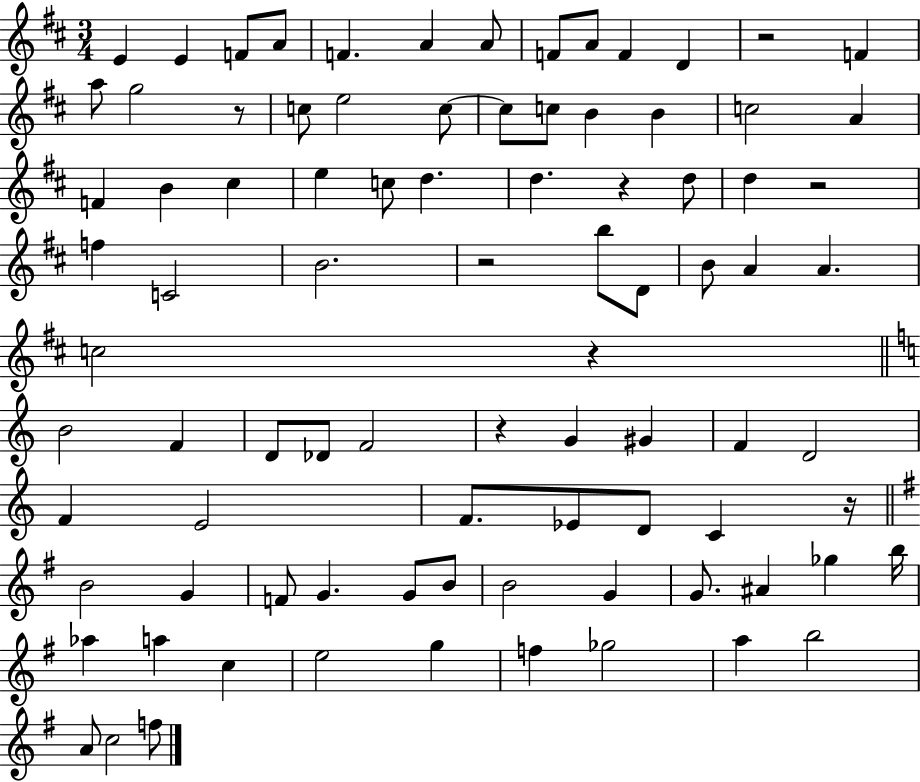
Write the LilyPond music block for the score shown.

{
  \clef treble
  \numericTimeSignature
  \time 3/4
  \key d \major
  e'4 e'4 f'8 a'8 | f'4. a'4 a'8 | f'8 a'8 f'4 d'4 | r2 f'4 | \break a''8 g''2 r8 | c''8 e''2 c''8~ | c''8 c''8 b'4 b'4 | c''2 a'4 | \break f'4 b'4 cis''4 | e''4 c''8 d''4. | d''4. r4 d''8 | d''4 r2 | \break f''4 c'2 | b'2. | r2 b''8 d'8 | b'8 a'4 a'4. | \break c''2 r4 | \bar "||" \break \key c \major b'2 f'4 | d'8 des'8 f'2 | r4 g'4 gis'4 | f'4 d'2 | \break f'4 e'2 | f'8. ees'8 d'8 c'4 r16 | \bar "||" \break \key e \minor b'2 g'4 | f'8 g'4. g'8 b'8 | b'2 g'4 | g'8. ais'4 ges''4 b''16 | \break aes''4 a''4 c''4 | e''2 g''4 | f''4 ges''2 | a''4 b''2 | \break a'8 c''2 f''8 | \bar "|."
}